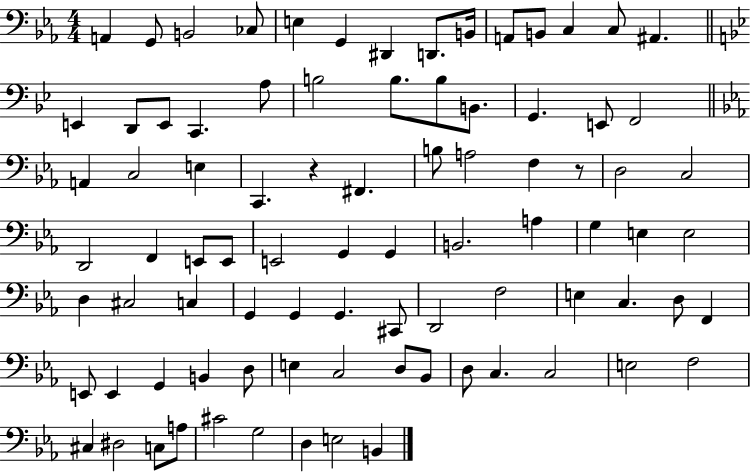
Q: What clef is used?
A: bass